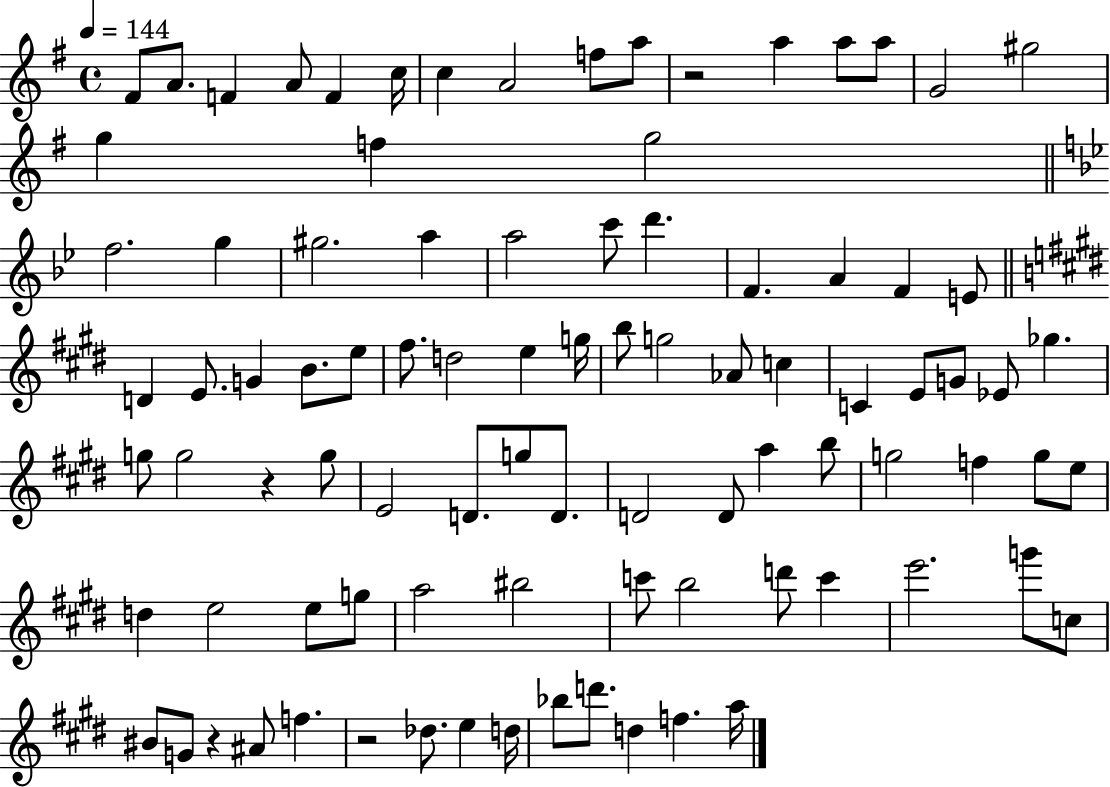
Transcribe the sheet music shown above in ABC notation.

X:1
T:
M:C
L:1/8
Q:1/4=144
K:G
F A3/2 =F2 A =F2 c/2 | c2 A4 =f a | z4 a2 a a | G4 ^g4 |
g2 =f2 g4 ||
K:Bb
f6 g2 | ^g6 a2 | a4 c' d'3 | F3 A2 F2 =E ||
K:E
=D2 E3/2 =G2 B3/2 e | f3/2 =d4 e2 =g/2 | b =g4 _A =c2 | =C2 E =G _E _g3 |
=g =g4 z2 =g | E4 =D3/2 =g =D3/2 | =D4 =D a2 b | =g4 =f2 =g e |
=d2 e4 e =g | a4 ^b4 | =c' b4 =d' =c'2 | e'6 =g' =c |
^B =G z2 ^A =f3 | z4 _d3/2 e2 =d/2 | _b =d'3/2 =d2 =f3 a/2 |]